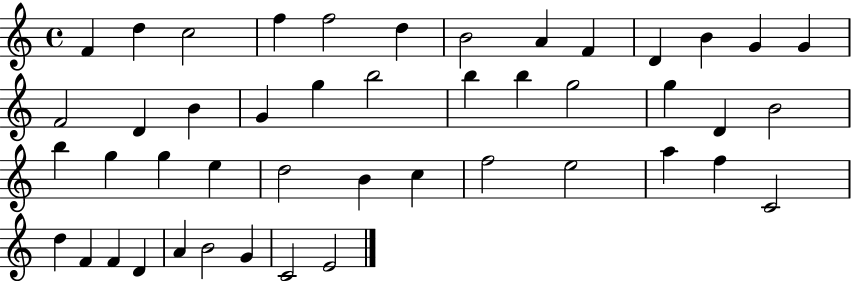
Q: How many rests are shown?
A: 0